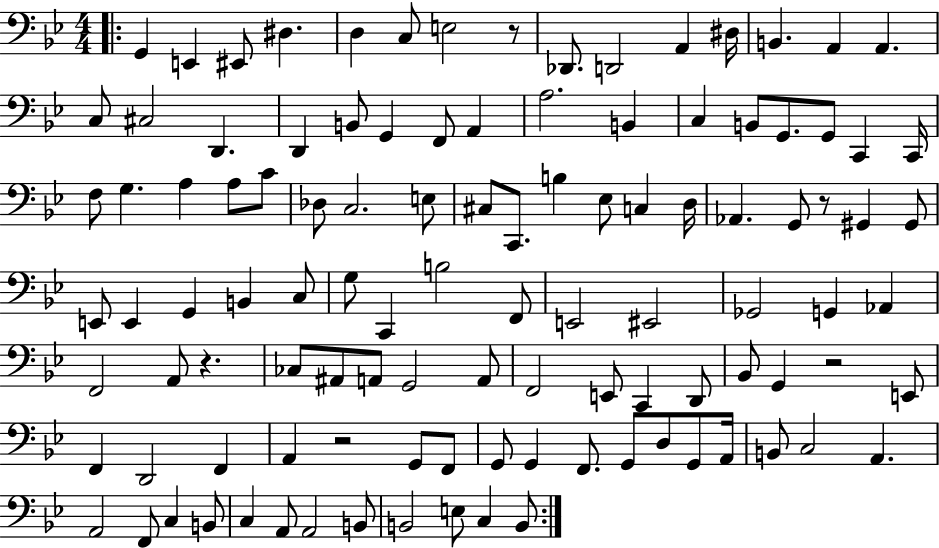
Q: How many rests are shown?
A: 5